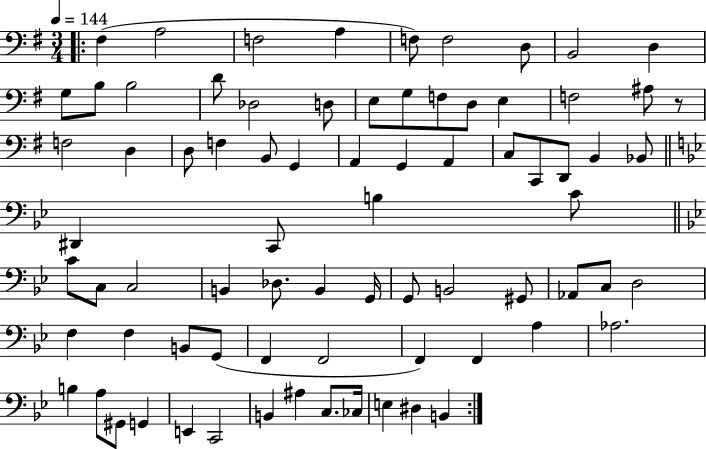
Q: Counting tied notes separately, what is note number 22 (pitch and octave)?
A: A#3